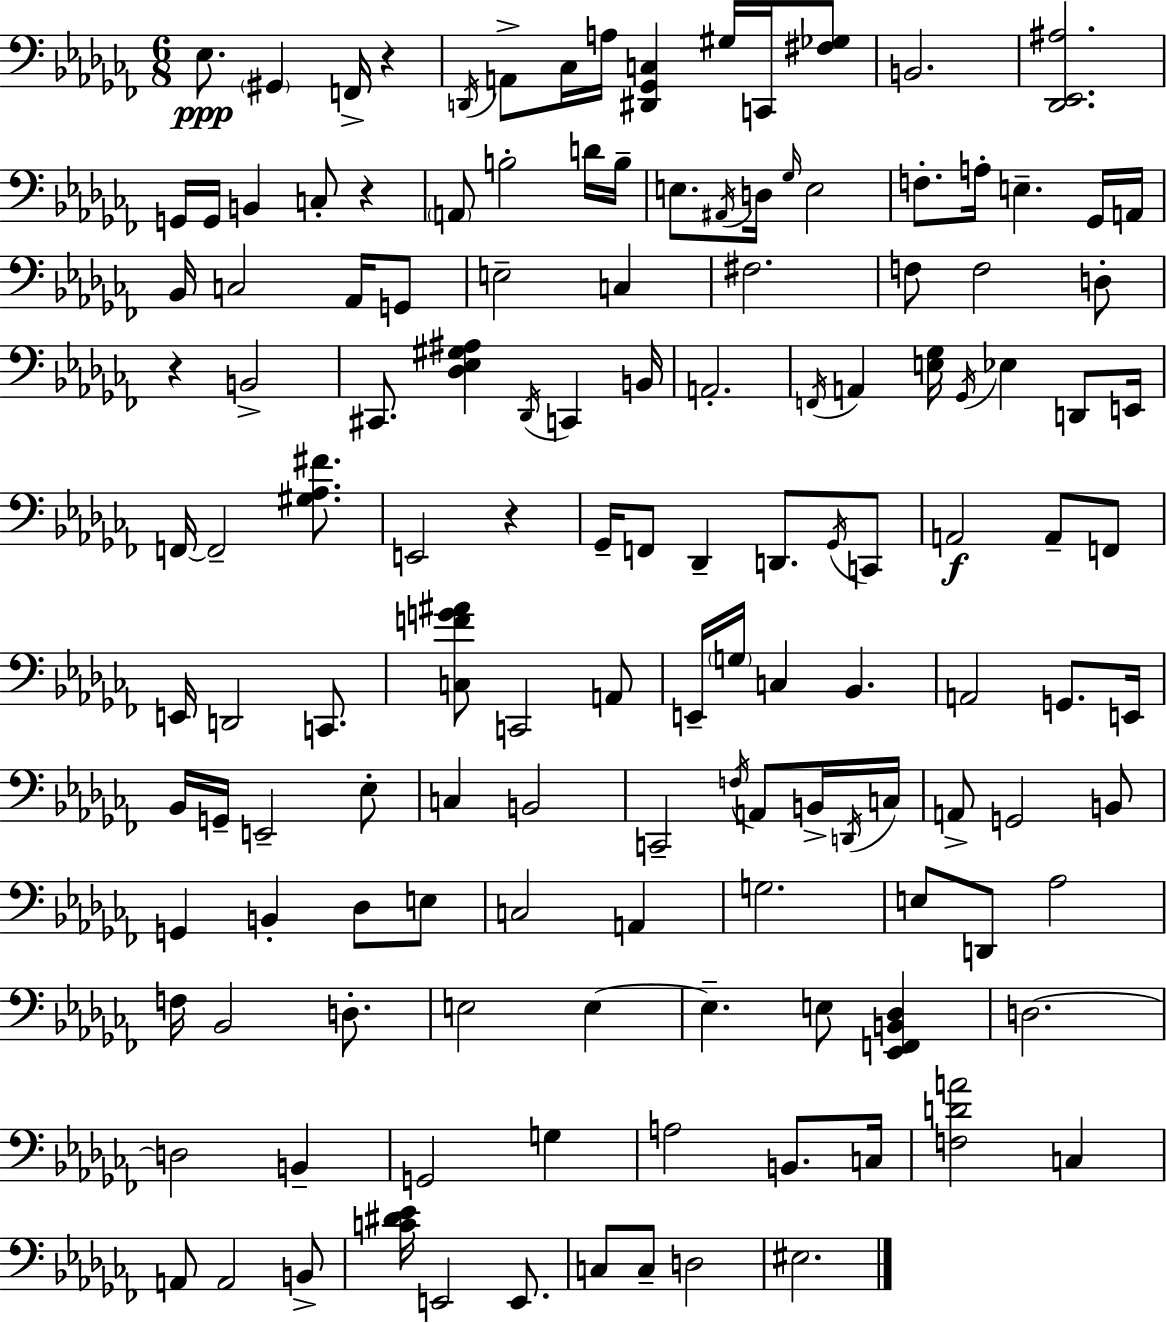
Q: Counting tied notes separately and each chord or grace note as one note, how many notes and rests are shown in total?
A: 138